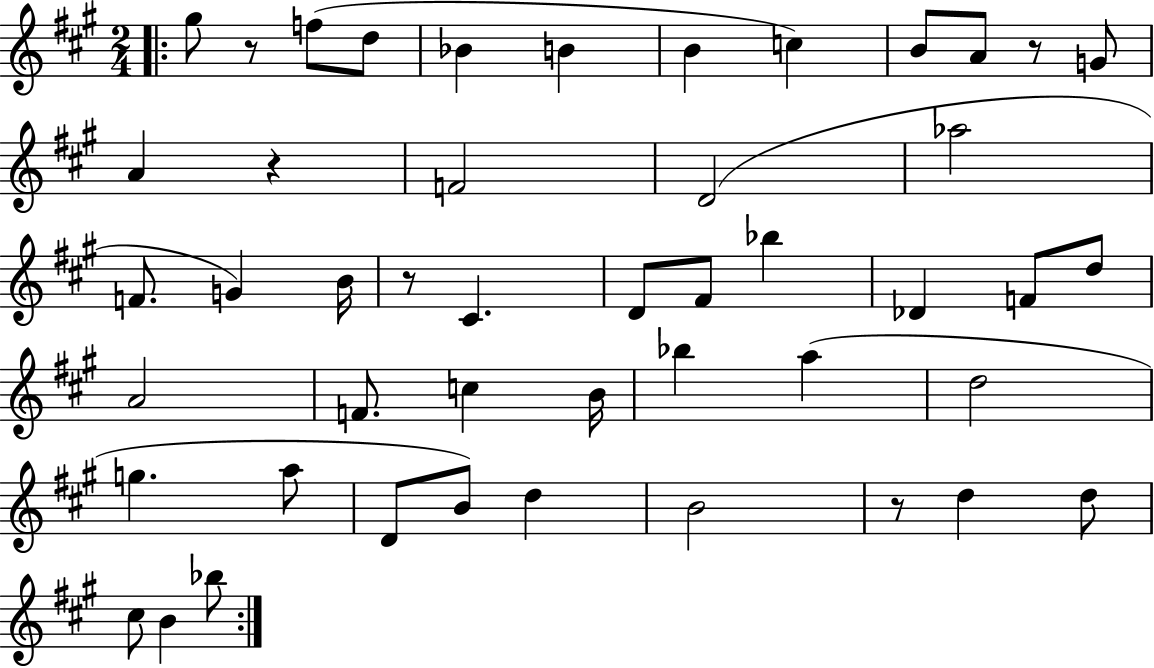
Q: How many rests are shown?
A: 5